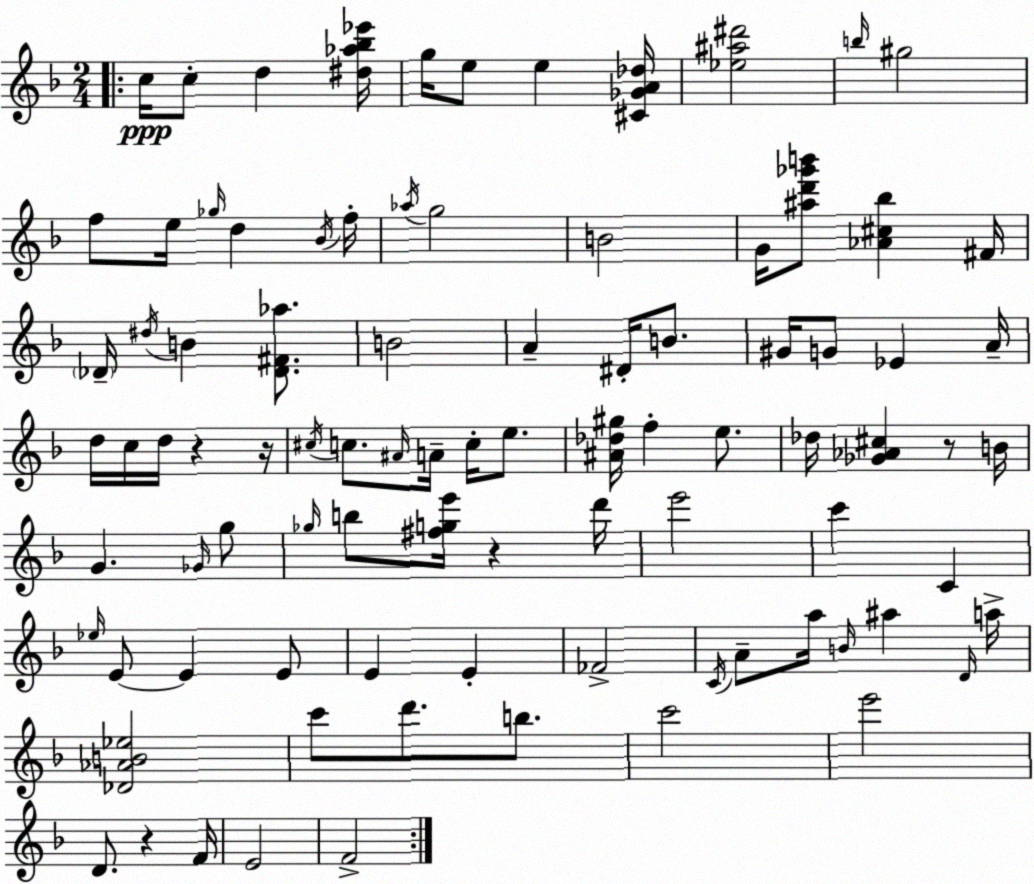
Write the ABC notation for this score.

X:1
T:
M:2/4
L:1/8
K:F
|: !ppp!c/2 .c d2 [^d_ab_e']/2 | g/2 e e2 [^C_GA_d]/2 | [_e^a^d']4 | {=b/2} ^g4 |
f e/2 {_g/2} d2 {/B/2} .f/2 | {/_a/2} g4 | =B4 | G/2 [^ad'_g'=b'] [_A^c_b]2 ^F/2 |
!tenuto!_D/2 {/^d/2} =B2 [_D^F_a]3/2 | =B4 | !tenuto!A2 .^D/2 =B3/2 | ^G/2 =G _E2 !tenuto!A/2 |
d/2 c/2 d/2 z2 z/2 | {/^c/2} =c3/2 {^A/2} !tenuto!=A/2 .=c/2 e3/2 | [^A_d^g]/2 .f2 e3/2 | _d/2 [_G_A^c]2 z =B/2 |
G3 {_G/2} =g | {_g/2} =b [^f=ge']/2 z2 d'/2 | e'4 | c'2 C2 |
{_e/2} =E- =E2 =E | E2 .E2 | !accent!_F4 | {/C/2} !tenuto!A a/2 {=B/2} ^a2 {D/2} !accent!=a/2 |
[_D_A=B_e]4 | c' d'3/2 =b3/2 | c'4 | e'4 |
D3/2 z2 F/2 | E4 | !accent!F4 :|